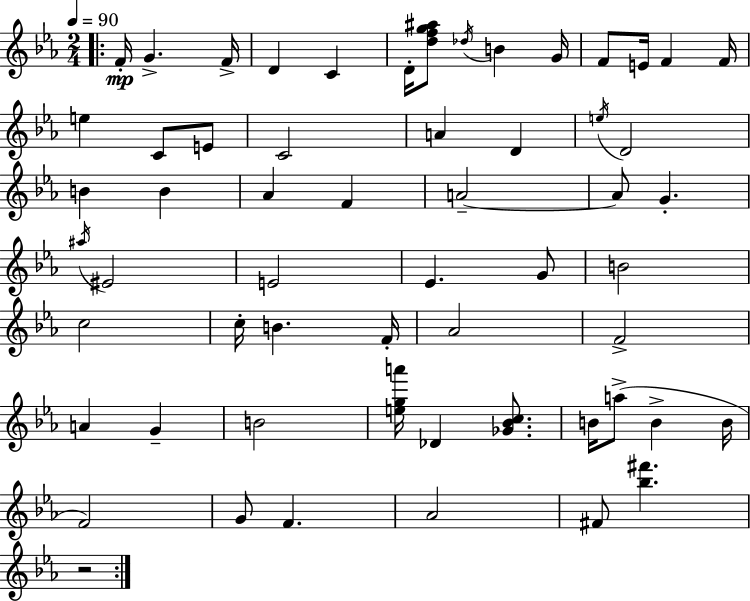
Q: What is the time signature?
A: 2/4